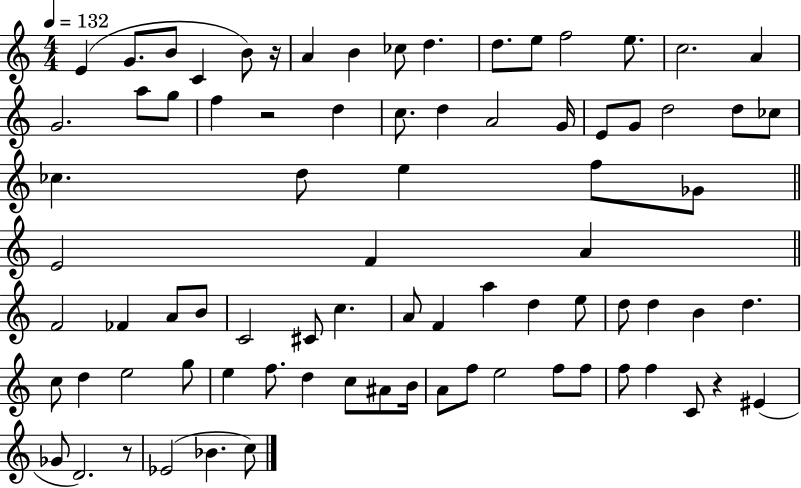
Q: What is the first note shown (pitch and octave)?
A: E4